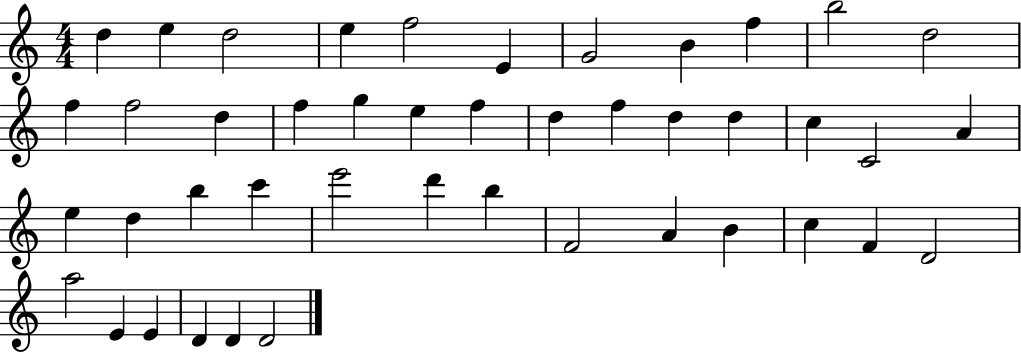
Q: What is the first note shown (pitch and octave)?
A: D5